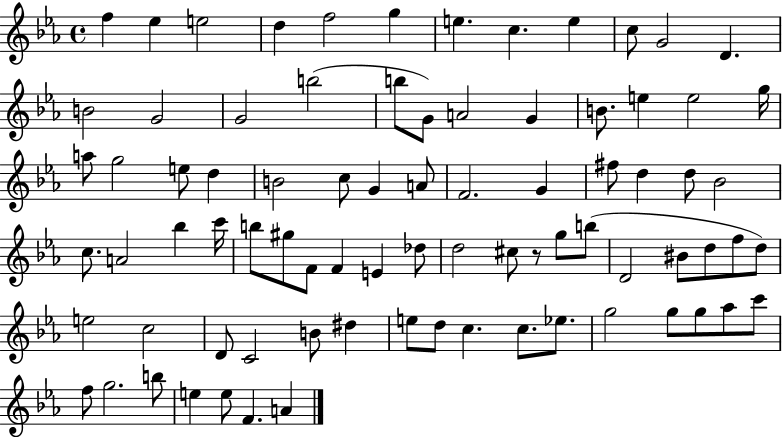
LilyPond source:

{
  \clef treble
  \time 4/4
  \defaultTimeSignature
  \key ees \major
  f''4 ees''4 e''2 | d''4 f''2 g''4 | e''4. c''4. e''4 | c''8 g'2 d'4. | \break b'2 g'2 | g'2 b''2( | b''8 g'8) a'2 g'4 | b'8. e''4 e''2 g''16 | \break a''8 g''2 e''8 d''4 | b'2 c''8 g'4 a'8 | f'2. g'4 | fis''8 d''4 d''8 bes'2 | \break c''8. a'2 bes''4 c'''16 | b''8 gis''8 f'8 f'4 e'4 des''8 | d''2 cis''8 r8 g''8 b''8( | d'2 bis'8 d''8 f''8 d''8) | \break e''2 c''2 | d'8 c'2 b'8 dis''4 | e''8 d''8 c''4. c''8. ees''8. | g''2 g''8 g''8 aes''8 c'''8 | \break f''8 g''2. b''8 | e''4 e''8 f'4. a'4 | \bar "|."
}